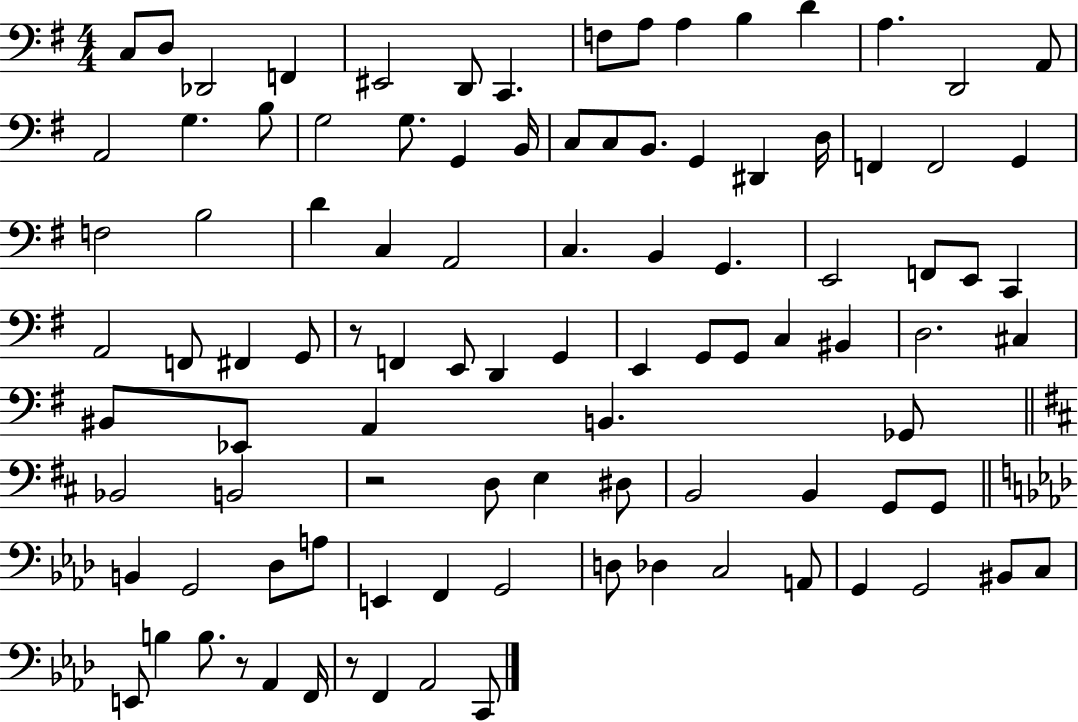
{
  \clef bass
  \numericTimeSignature
  \time 4/4
  \key g \major
  c8 d8 des,2 f,4 | eis,2 d,8 c,4. | f8 a8 a4 b4 d'4 | a4. d,2 a,8 | \break a,2 g4. b8 | g2 g8. g,4 b,16 | c8 c8 b,8. g,4 dis,4 d16 | f,4 f,2 g,4 | \break f2 b2 | d'4 c4 a,2 | c4. b,4 g,4. | e,2 f,8 e,8 c,4 | \break a,2 f,8 fis,4 g,8 | r8 f,4 e,8 d,4 g,4 | e,4 g,8 g,8 c4 bis,4 | d2. cis4 | \break bis,8 ees,8 a,4 b,4. ges,8 | \bar "||" \break \key d \major bes,2 b,2 | r2 d8 e4 dis8 | b,2 b,4 g,8 g,8 | \bar "||" \break \key aes \major b,4 g,2 des8 a8 | e,4 f,4 g,2 | d8 des4 c2 a,8 | g,4 g,2 bis,8 c8 | \break e,8 b4 b8. r8 aes,4 f,16 | r8 f,4 aes,2 c,8 | \bar "|."
}